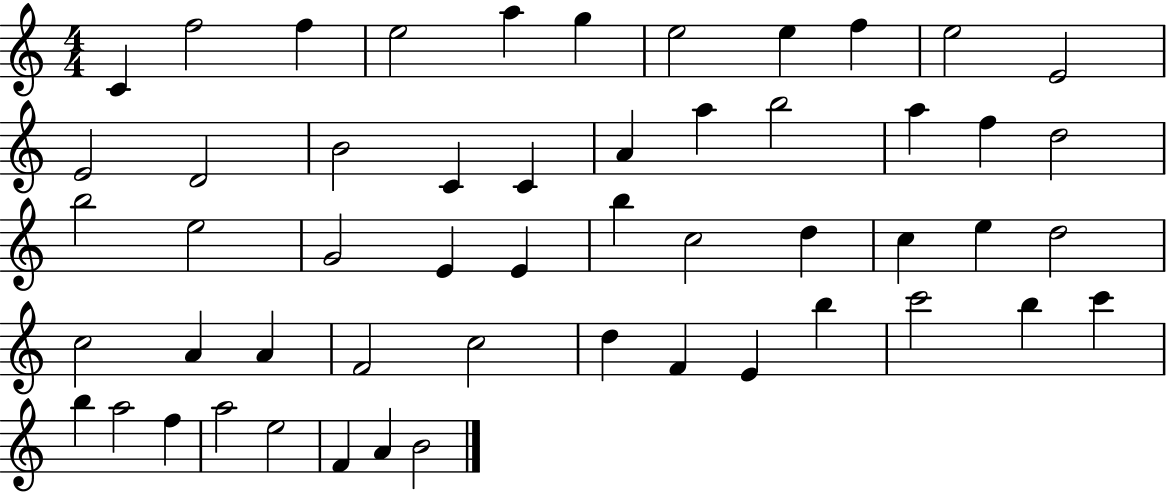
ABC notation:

X:1
T:
M:4/4
L:1/8
K:C
C2 f4 f2 | e4 a2 g2 | e4 e2 f2 | e4 E4 |
E4 D4 | B4 C2 C2 | A2 a2 b4 | a2 f2 d4 |
b4 e4 | G4 E2 E2 | b2 c4 d2 | c2 e2 d4 |
c4 A2 A2 | F4 c4 | d2 F2 E2 b2 | c'4 b2 c'2 |
b2 a4 f2 | a4 e4 | F2 A2 B4 |]